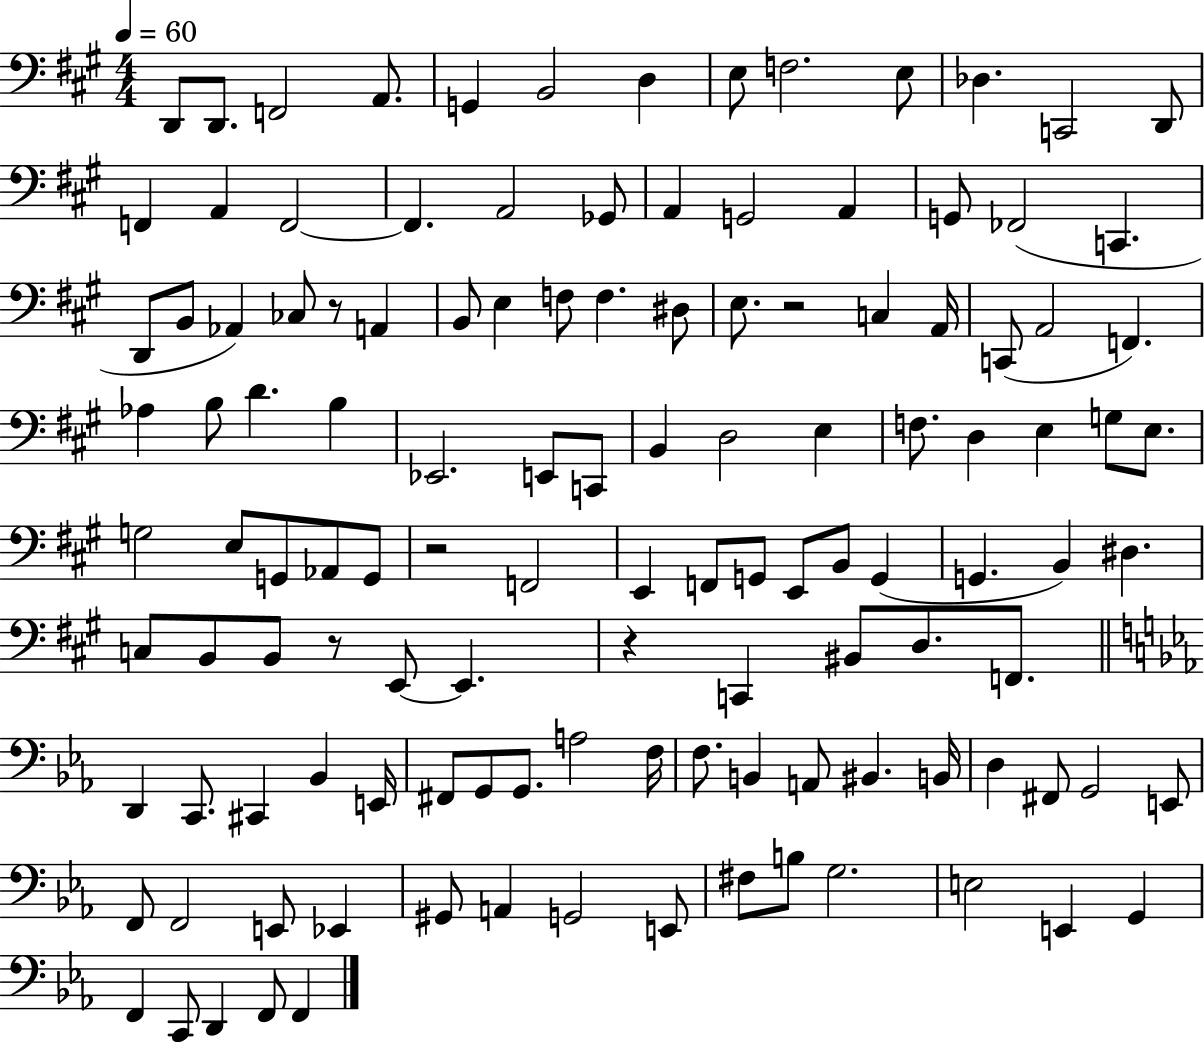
{
  \clef bass
  \numericTimeSignature
  \time 4/4
  \key a \major
  \tempo 4 = 60
  d,8 d,8. f,2 a,8. | g,4 b,2 d4 | e8 f2. e8 | des4. c,2 d,8 | \break f,4 a,4 f,2~ | f,4. a,2 ges,8 | a,4 g,2 a,4 | g,8 fes,2( c,4. | \break d,8 b,8 aes,4) ces8 r8 a,4 | b,8 e4 f8 f4. dis8 | e8. r2 c4 a,16 | c,8( a,2 f,4.) | \break aes4 b8 d'4. b4 | ees,2. e,8 c,8 | b,4 d2 e4 | f8. d4 e4 g8 e8. | \break g2 e8 g,8 aes,8 g,8 | r2 f,2 | e,4 f,8 g,8 e,8 b,8 g,4( | g,4. b,4) dis4. | \break c8 b,8 b,8 r8 e,8~ e,4. | r4 c,4 bis,8 d8. f,8. | \bar "||" \break \key ees \major d,4 c,8. cis,4 bes,4 e,16 | fis,8 g,8 g,8. a2 f16 | f8. b,4 a,8 bis,4. b,16 | d4 fis,8 g,2 e,8 | \break f,8 f,2 e,8 ees,4 | gis,8 a,4 g,2 e,8 | fis8 b8 g2. | e2 e,4 g,4 | \break f,4 c,8 d,4 f,8 f,4 | \bar "|."
}